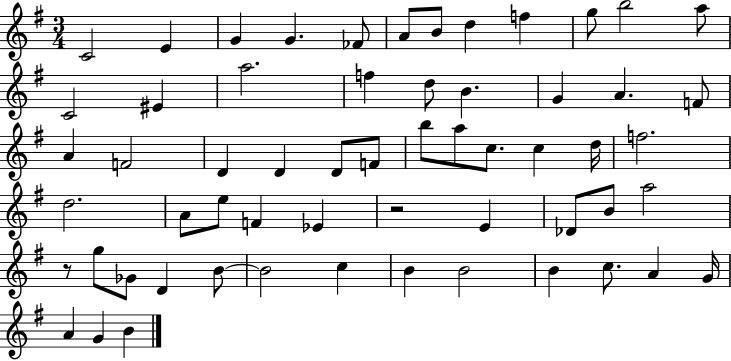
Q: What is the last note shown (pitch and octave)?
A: B4